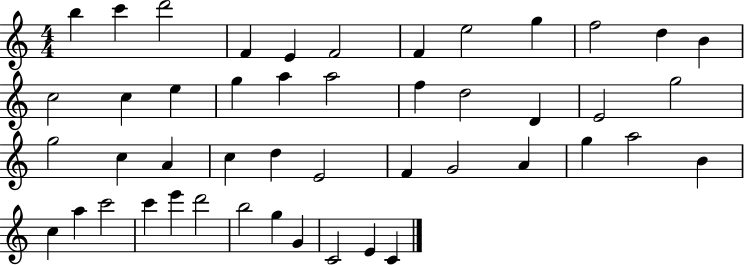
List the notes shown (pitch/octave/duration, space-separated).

B5/q C6/q D6/h F4/q E4/q F4/h F4/q E5/h G5/q F5/h D5/q B4/q C5/h C5/q E5/q G5/q A5/q A5/h F5/q D5/h D4/q E4/h G5/h G5/h C5/q A4/q C5/q D5/q E4/h F4/q G4/h A4/q G5/q A5/h B4/q C5/q A5/q C6/h C6/q E6/q D6/h B5/h G5/q G4/q C4/h E4/q C4/q